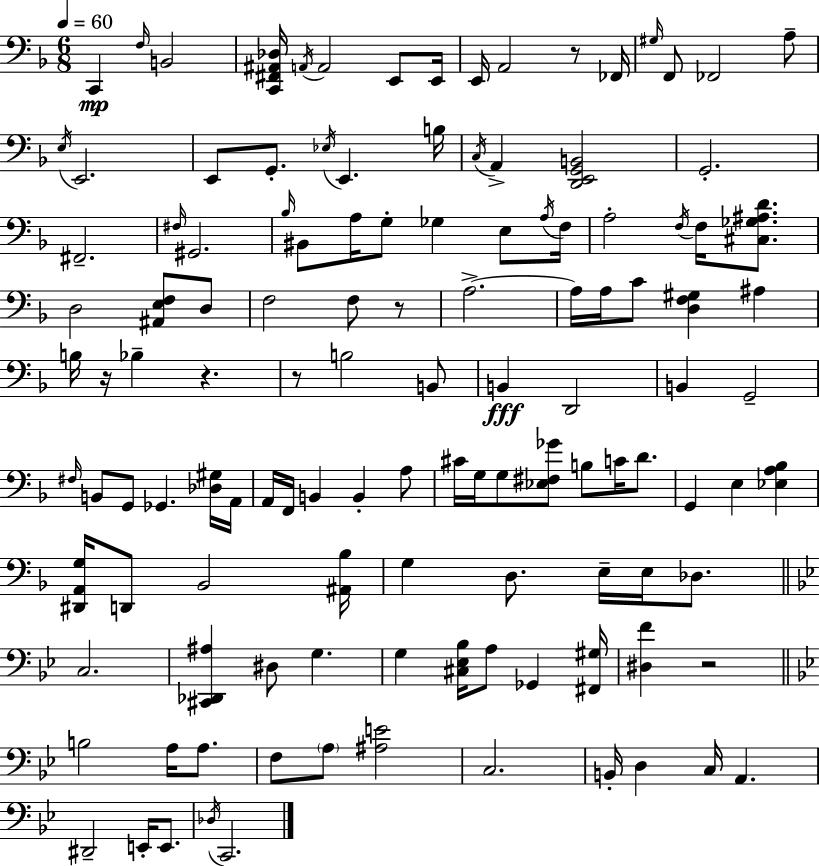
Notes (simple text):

C2/q {F3/s} B2/h [C2,F#2,A#2,Db3]/s {A2/s} A2/h E2/e E2/s E2/s A2/h R/e Fb2/s {G#3/s} F2/e Fb2/h A3/e {E3/s} E2/h. E2/e G2/e. {Eb3/s} E2/q. B3/s {C3/s} A2/q [D2,E2,G2,B2]/h G2/h. F#2/h. {F#3/s} G#2/h. {Bb3/s} B#2/e A3/s G3/e Gb3/q E3/e {A3/s} F3/s A3/h {F3/s} F3/s [C#3,Gb3,A#3,D4]/e. D3/h [A#2,E3,F3]/e D3/e F3/h F3/e R/e A3/h. A3/s A3/s C4/e [D3,F3,G#3]/q A#3/q B3/s R/s Bb3/q R/q. R/e B3/h B2/e B2/q D2/h B2/q G2/h {F#3/s} B2/e G2/e Gb2/q. [Db3,G#3]/s A2/s A2/s F2/s B2/q B2/q A3/e C#4/s G3/s G3/e [Eb3,F#3,Gb4]/e B3/e C4/s D4/e. G2/q E3/q [Eb3,A3,Bb3]/q [D#2,A2,G3]/s D2/e Bb2/h [A#2,Bb3]/s G3/q D3/e. E3/s E3/s Db3/e. C3/h. [C#2,Db2,A#3]/q D#3/e G3/q. G3/q [C#3,Eb3,Bb3]/s A3/e Gb2/q [F#2,G#3]/s [D#3,F4]/q R/h B3/h A3/s A3/e. F3/e A3/e [A#3,E4]/h C3/h. B2/s D3/q C3/s A2/q. D#2/h E2/s E2/e. {Db3/s} C2/h.